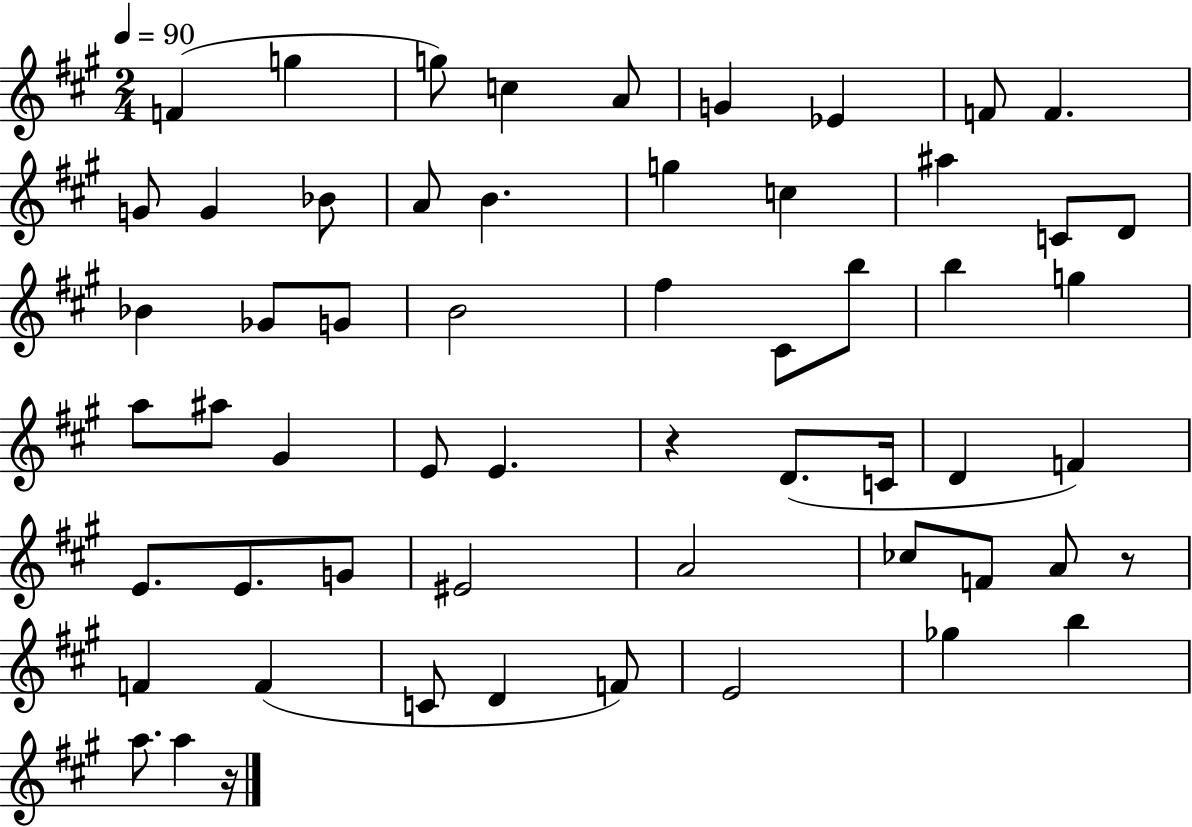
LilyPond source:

{
  \clef treble
  \numericTimeSignature
  \time 2/4
  \key a \major
  \tempo 4 = 90
  f'4( g''4 | g''8) c''4 a'8 | g'4 ees'4 | f'8 f'4. | \break g'8 g'4 bes'8 | a'8 b'4. | g''4 c''4 | ais''4 c'8 d'8 | \break bes'4 ges'8 g'8 | b'2 | fis''4 cis'8 b''8 | b''4 g''4 | \break a''8 ais''8 gis'4 | e'8 e'4. | r4 d'8.( c'16 | d'4 f'4) | \break e'8. e'8. g'8 | eis'2 | a'2 | ces''8 f'8 a'8 r8 | \break f'4 f'4( | c'8 d'4 f'8) | e'2 | ges''4 b''4 | \break a''8. a''4 r16 | \bar "|."
}